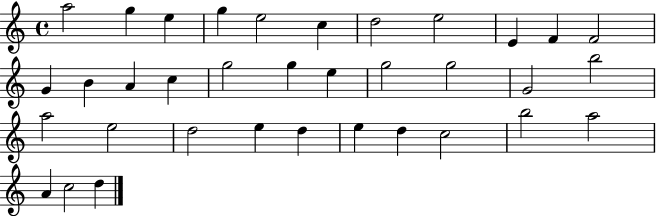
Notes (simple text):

A5/h G5/q E5/q G5/q E5/h C5/q D5/h E5/h E4/q F4/q F4/h G4/q B4/q A4/q C5/q G5/h G5/q E5/q G5/h G5/h G4/h B5/h A5/h E5/h D5/h E5/q D5/q E5/q D5/q C5/h B5/h A5/h A4/q C5/h D5/q